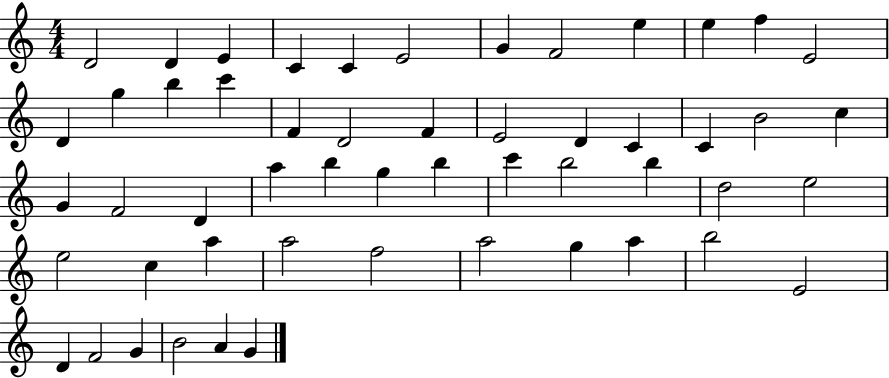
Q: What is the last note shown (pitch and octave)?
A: G4